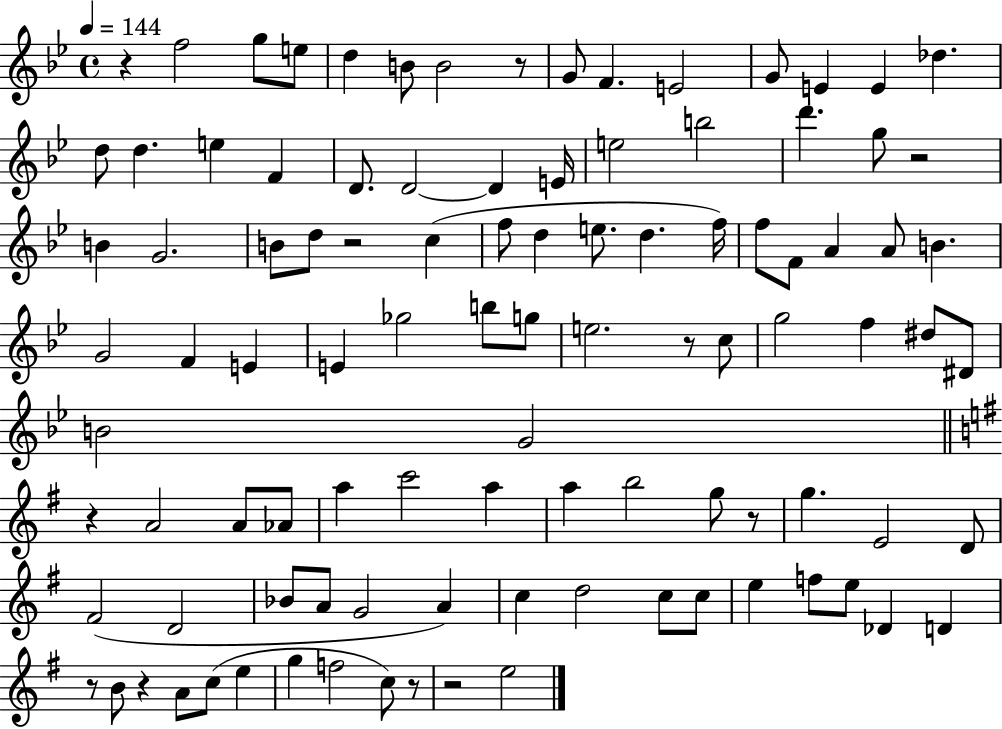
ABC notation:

X:1
T:
M:C
L:1/8
Q:1/4=144
K:Bb
z2 f4 g =e | d2 =B =B4 z | G F3 =E4 | G =E2 =E2 _d3 |
d d3 =e2 F2 | D3/2 D4- D2 =E/2 | =e4 =b4 | d'3 g z4 |
=B2 G6 | =B d z4 (c2 | f d2 =e3/2 d3 f/2) | f F A2 A =B3 |
G4 F2 =E2 | =E2 _g4 =b =g | =e6 z c | g4 f2 ^d ^D |
=B4 G4 ||
K:G
z2 A4 A _A | a2 c'4 a2 | a2 b4 g z | g3 E4 D |
(F4 D4 | _B A G4 A2) | c2 d4 c c | e2 =f e _D2 =D2 |
z B z2 A (c e2 | g2 =f4 c) z | z4 e4 |]